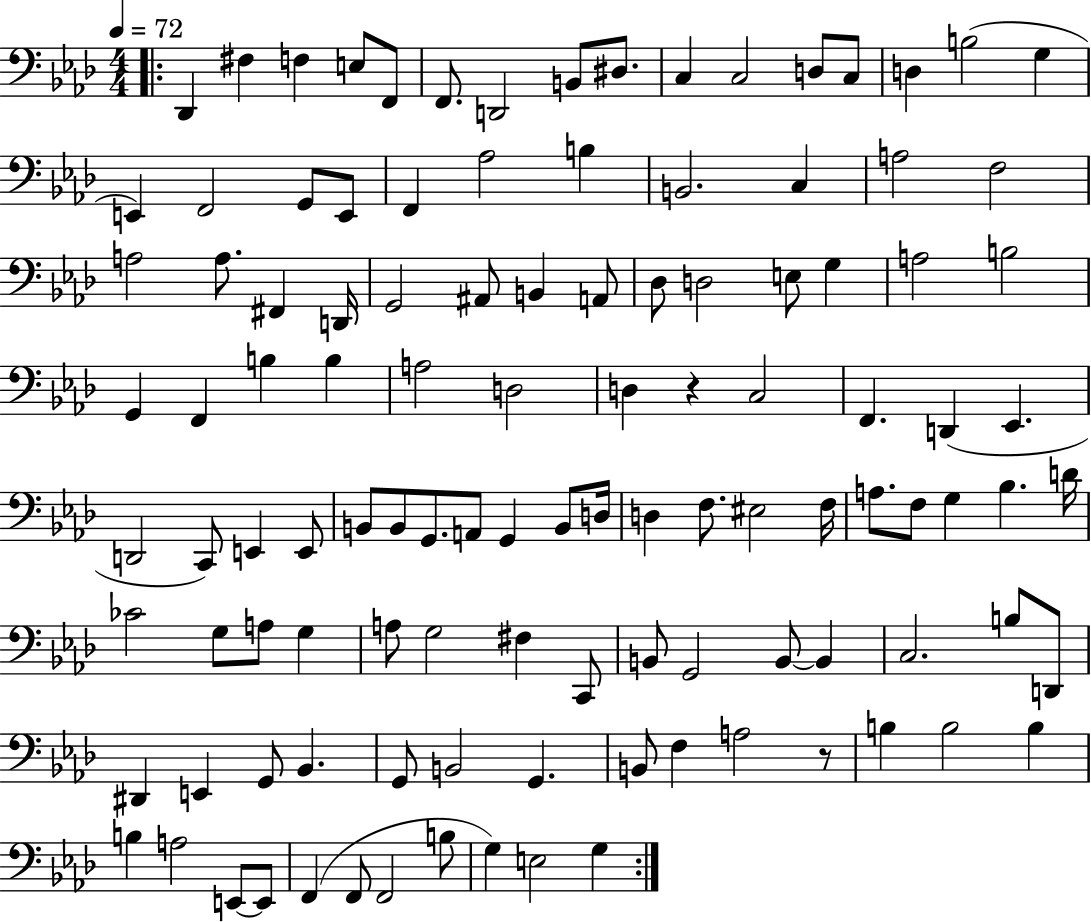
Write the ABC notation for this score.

X:1
T:
M:4/4
L:1/8
Q:1/4=72
K:Ab clef=bass
|: D,,2 ^F,2 =F,2 =E, =F,, | F,,3/2 =D,,4 =B,, ^D,3/2 | C,2 C,4 =D, C, | =D,2 (=B,4 G,2 |
=E,,2) F,,4 G,, =E,, | F,,2 A,4 =B,2 | =B,,6 C,2 | =A,4 F,4 |
=A,4 =A,3/2 ^F,,2 =D,,/2 | G,,4 ^A,, =B,,2 =A,, | D, =D,4 =E, G,2 | =A,4 =B,4 |
G,,2 F,,2 =B,2 =B,2 | =A,4 =D,4 | =D,2 z2 C,4 | F,,3 (=D,,2 E,,3 |
=D,,4 C,,) =E,,2 =E,, | =B,, =B,, G,,3/2 =A,, G,,2 =B,, =D,/2 | =D,2 F,3/2 ^E,4 F,/2 | =A,3/2 F, G,2 B,3 =D/2 |
_C4 G, =A, G,2 | =A, G,4 ^F,2 C,, | =B,, G,,4 =B,,- =B,,2 | C,6 =B, =D,, |
^D,,2 =E,,2 G,, B,,3 | G,, =B,,4 G,,3 | =B,, F,2 =A,4 z | =B,2 =B,4 =B,2 |
=B,2 =A,4 =E,,- =E,, | (F,,2 F,, F,,4 =B, | G,2) =E,4 G,2 :|